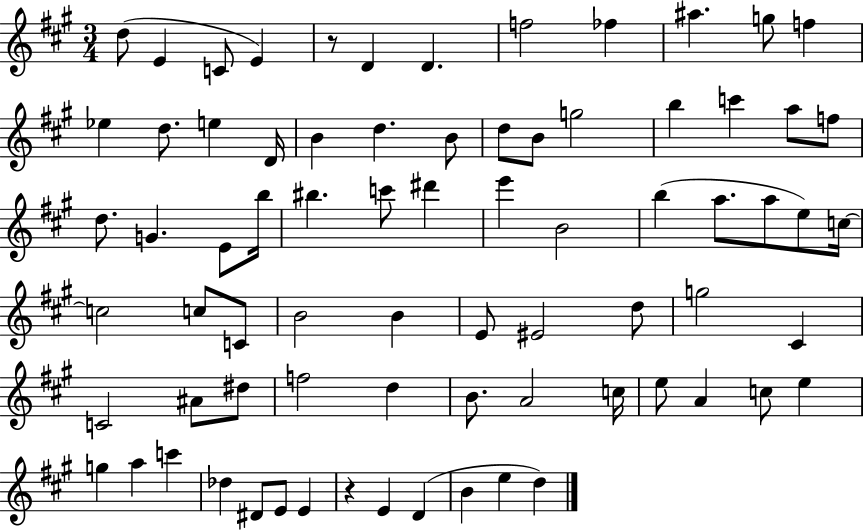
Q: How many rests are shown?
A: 2